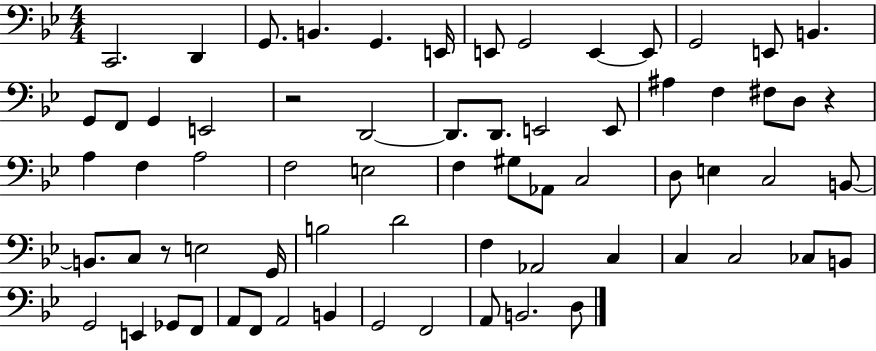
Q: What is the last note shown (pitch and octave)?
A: D3